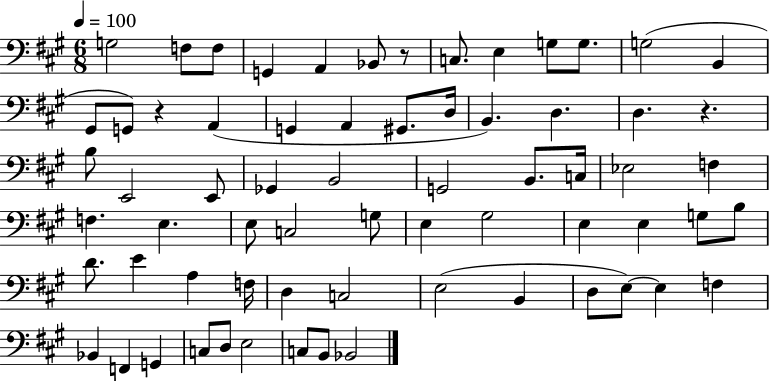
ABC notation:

X:1
T:
M:6/8
L:1/8
Q:1/4=100
K:A clef=bass
=G,4 =F, =F, | =G,,2 A,,2 _B,, z | =C,3/2 E,2 =G, =G,3/2 | (=G,4 B,,2 |
G,, =G,,) z2 (A,,2 | =G,,2 A,,2 ^G,,3/2 D,/2 | B,,3) D,3 | D,3 z3 |
B, E,,4 E,, | _G,,2 B,,4 | =G,,4 B,,3/2 =C,/2 | _E,4 =F,2 |
=F,3 E,3 | E, =C,4 =G, | E,2 G,4 | E,2 E,2 =G, B, |
D3/2 E2 A,2 =F,/2 | D,2 =C,4 | (E,4 B,,2 | D, E,-) E,2 =F,2 |
_B,,2 =F,,2 =G,,2 | =C, D, E,4 | =C, B,, _B,,4 |]